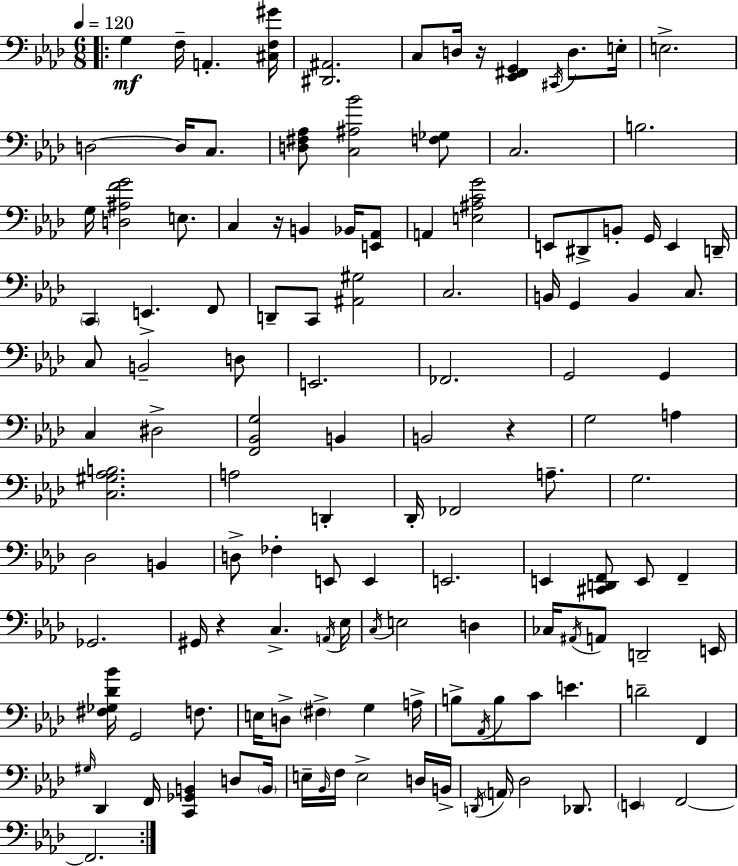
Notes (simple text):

G3/q F3/s A2/q. [C#3,F3,G#4]/s [D#2,A#2]/h. C3/e D3/s R/s [Eb2,F#2,G2]/q {C#2/s} D3/e. E3/s E3/h. D3/h D3/s C3/e. [D3,F#3,Ab3]/e [C3,A#3,Bb4]/h [F3,Gb3]/e C3/h. B3/h. G3/s [D3,A#3,F4,G4]/h E3/e. C3/q R/s B2/q Bb2/s [E2,Ab2]/e A2/q [E3,A#3,C4,G4]/h E2/e D#2/e B2/e G2/s E2/q D2/s C2/q E2/q. F2/e D2/e C2/e [A#2,G#3]/h C3/h. B2/s G2/q B2/q C3/e. C3/e B2/h D3/e E2/h. Fb2/h. G2/h G2/q C3/q D#3/h [F2,Bb2,G3]/h B2/q B2/h R/q G3/h A3/q [C3,G#3,Ab3,B3]/h. A3/h D2/q Db2/s Fb2/h A3/e. G3/h. Db3/h B2/q D3/e Fb3/q E2/e E2/q E2/h. E2/q [C#2,D2,F2]/e E2/e F2/q Gb2/h. G#2/s R/q C3/q. {A2/s} Eb3/s {C3/s} E3/h D3/q Cb3/s {A#2/s} A2/e D2/h E2/s [F#3,Gb3,Db4,Bb4]/s G2/h F3/e. E3/s D3/e F#3/q G3/q A3/s B3/e {Ab2/s} B3/e C4/e E4/q. D4/h F2/q {G#3/s} Db2/q F2/s [C2,Gb2,B2]/q D3/e B2/s E3/s {Bb2/s} F3/s E3/h D3/s B2/s {D2/s} A2/s Db3/h Db2/e. E2/q F2/h F2/h.